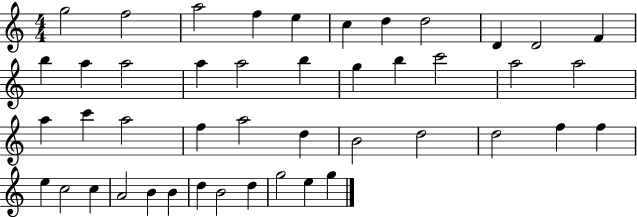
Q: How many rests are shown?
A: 0